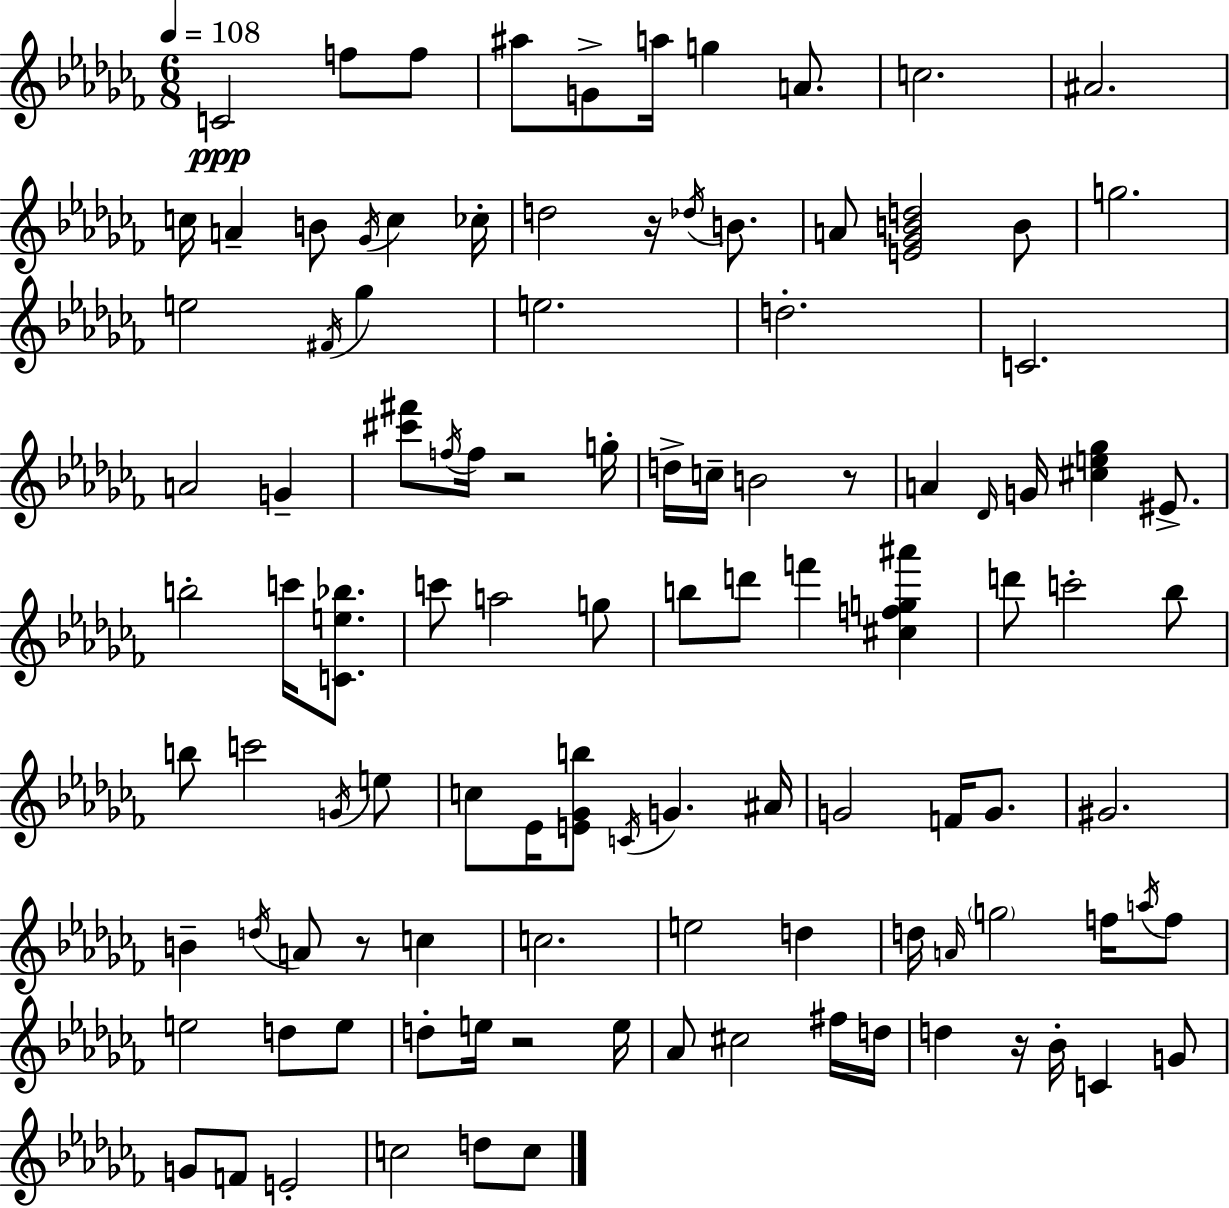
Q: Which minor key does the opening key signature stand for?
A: Ab minor